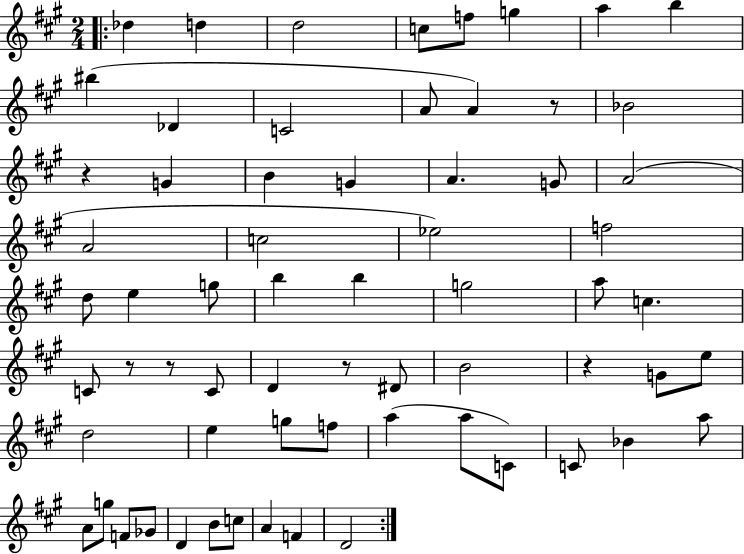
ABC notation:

X:1
T:
M:2/4
L:1/8
K:A
|: _d2 =d2 | d4 | =c =f =g2 | a2 b2 |
(^b2 _D2 | =C4 | A A2) z | _B4 |
z2 =G2 | B2 =G2 | A3 =G | (A4 |
A4 | =c4 | _e4) | =f4 |
d e2 =g | b2 b2 | =g4 | a =c3 |
=C z z =C | D2 z ^D | B4 | z2 =G e |
d4 | e2 =g =f | (a2 a =C) | =C _B2 a |
A =g =F _G | D2 B =c | A2 =F2 | D4 :|